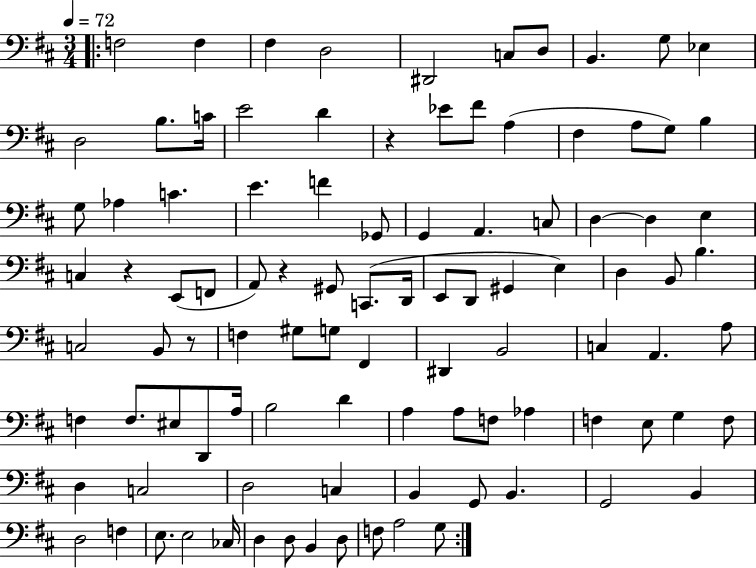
X:1
T:
M:3/4
L:1/8
Q:1/4=72
K:D clef=bass
|: =F,4 =F,2 | F,2 D,4 | ^D,,4 =C, =D, | B,,3 G, _E,2 |
D,4 B,3/2 =C/2 | E4 D2 | z2 _E F (A,2 | F,2 A, G,) B,2 |
G, _A,2 =C3 | E3 =F2 _G,, | G,,2 A,,3 =C, | D,2- D,2 E,2 |
=C,2 z2 (E,, =F,, | A,,) z2 ^G,, (=C,,3/2 D,,/2 | E,, D,, ^G,,2 E,2) | D,2 B,, B,3 |
=C,4 B,, z | =F,2 ^G, =G, ^F,,2 | ^D,,2 B,,4 | =C,2 A,,3 A, |
=F,2 =F,3/2 ^E, D,, A,/2 | B,4 D2 | A,2 A, =F, _A,2 | =F,2 E, G,2 =F, |
D,2 =C,4 | D,4 =C,2 | B,,2 G,, B,,3 | G,,4 B,,2 |
D,4 =F,2 | E,3/2 E,4 _C,/2 | D,2 D, B,,2 D, | =F, A,4 G, :|